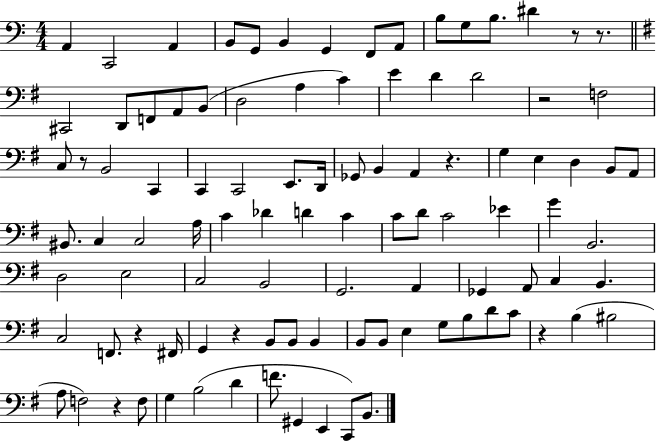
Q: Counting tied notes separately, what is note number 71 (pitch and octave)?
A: B2